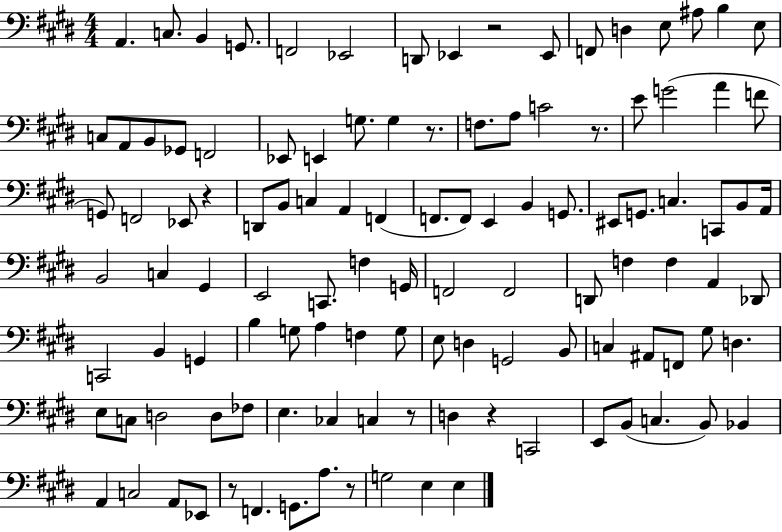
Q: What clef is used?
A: bass